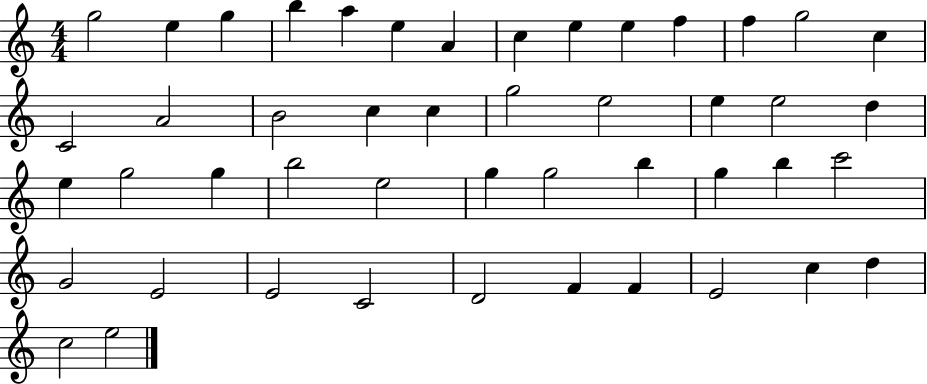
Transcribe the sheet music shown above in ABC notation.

X:1
T:
M:4/4
L:1/8
K:C
g4 e2 g2 | b2 a2 e2 A2 | c2 e2 e2 f2 | f2 g4 c2 |
C4 A4 | B4 c2 c2 | g4 e4 | e2 e4 d2 |
e2 g4 g2 | b4 e4 | g2 g4 b2 | g2 b2 c'4 |
G4 E4 | E4 C4 | D4 F2 F2 | E4 c2 d2 |
c4 e4 |]